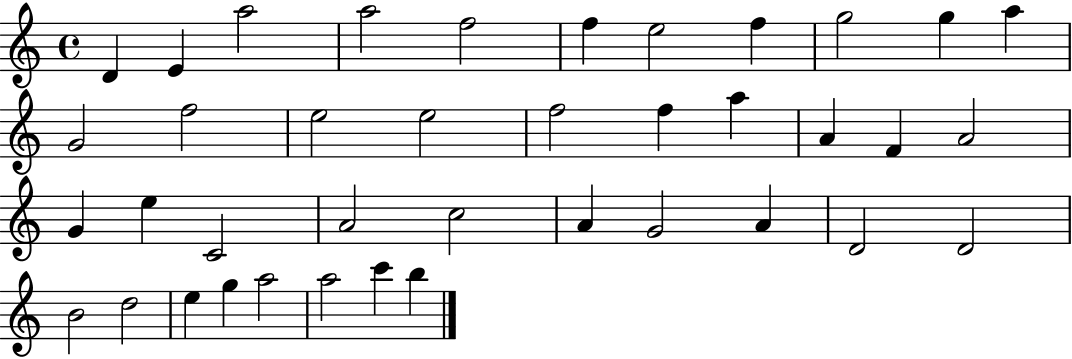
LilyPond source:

{
  \clef treble
  \time 4/4
  \defaultTimeSignature
  \key c \major
  d'4 e'4 a''2 | a''2 f''2 | f''4 e''2 f''4 | g''2 g''4 a''4 | \break g'2 f''2 | e''2 e''2 | f''2 f''4 a''4 | a'4 f'4 a'2 | \break g'4 e''4 c'2 | a'2 c''2 | a'4 g'2 a'4 | d'2 d'2 | \break b'2 d''2 | e''4 g''4 a''2 | a''2 c'''4 b''4 | \bar "|."
}